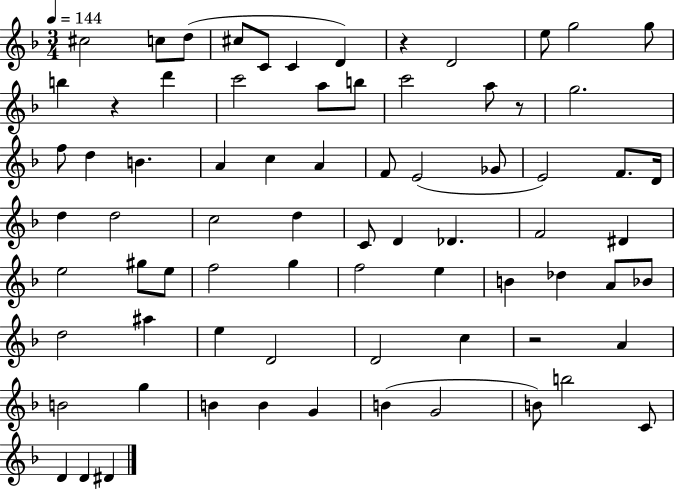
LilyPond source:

{
  \clef treble
  \numericTimeSignature
  \time 3/4
  \key f \major
  \tempo 4 = 144
  cis''2 c''8 d''8( | cis''8 c'8 c'4 d'4) | r4 d'2 | e''8 g''2 g''8 | \break b''4 r4 d'''4 | c'''2 a''8 b''8 | c'''2 a''8 r8 | g''2. | \break f''8 d''4 b'4. | a'4 c''4 a'4 | f'8 e'2( ges'8 | e'2) f'8. d'16 | \break d''4 d''2 | c''2 d''4 | c'8 d'4 des'4. | f'2 dis'4 | \break e''2 gis''8 e''8 | f''2 g''4 | f''2 e''4 | b'4 des''4 a'8 bes'8 | \break d''2 ais''4 | e''4 d'2 | d'2 c''4 | r2 a'4 | \break b'2 g''4 | b'4 b'4 g'4 | b'4( g'2 | b'8) b''2 c'8 | \break d'4 d'4 dis'4 | \bar "|."
}